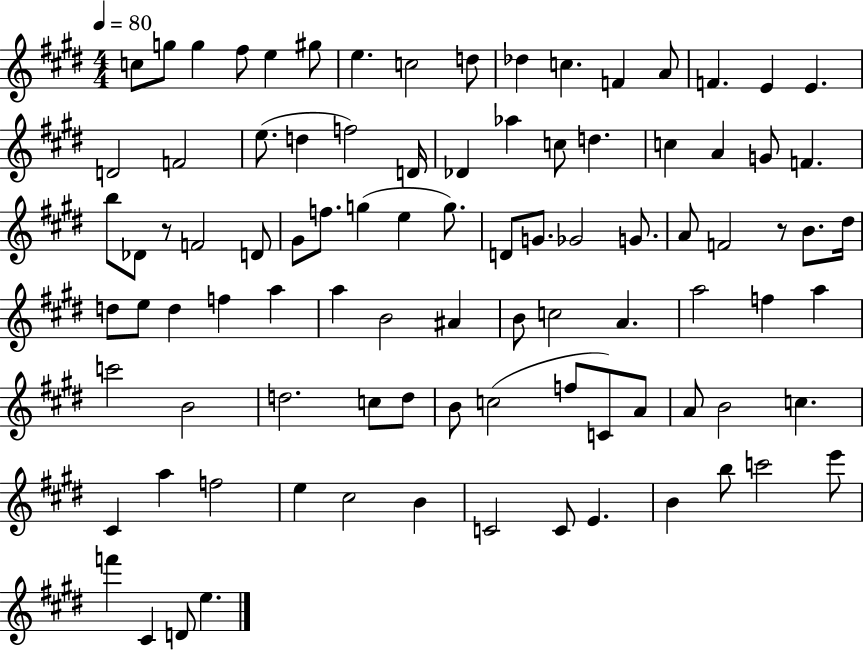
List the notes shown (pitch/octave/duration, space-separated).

C5/e G5/e G5/q F#5/e E5/q G#5/e E5/q. C5/h D5/e Db5/q C5/q. F4/q A4/e F4/q. E4/q E4/q. D4/h F4/h E5/e. D5/q F5/h D4/s Db4/q Ab5/q C5/e D5/q. C5/q A4/q G4/e F4/q. B5/e Db4/e R/e F4/h D4/e G#4/e F5/e. G5/q E5/q G5/e. D4/e G4/e. Gb4/h G4/e. A4/e F4/h R/e B4/e. D#5/s D5/e E5/e D5/q F5/q A5/q A5/q B4/h A#4/q B4/e C5/h A4/q. A5/h F5/q A5/q C6/h B4/h D5/h. C5/e D5/e B4/e C5/h F5/e C4/e A4/e A4/e B4/h C5/q. C#4/q A5/q F5/h E5/q C#5/h B4/q C4/h C4/e E4/q. B4/q B5/e C6/h E6/e F6/q C#4/q D4/e E5/q.